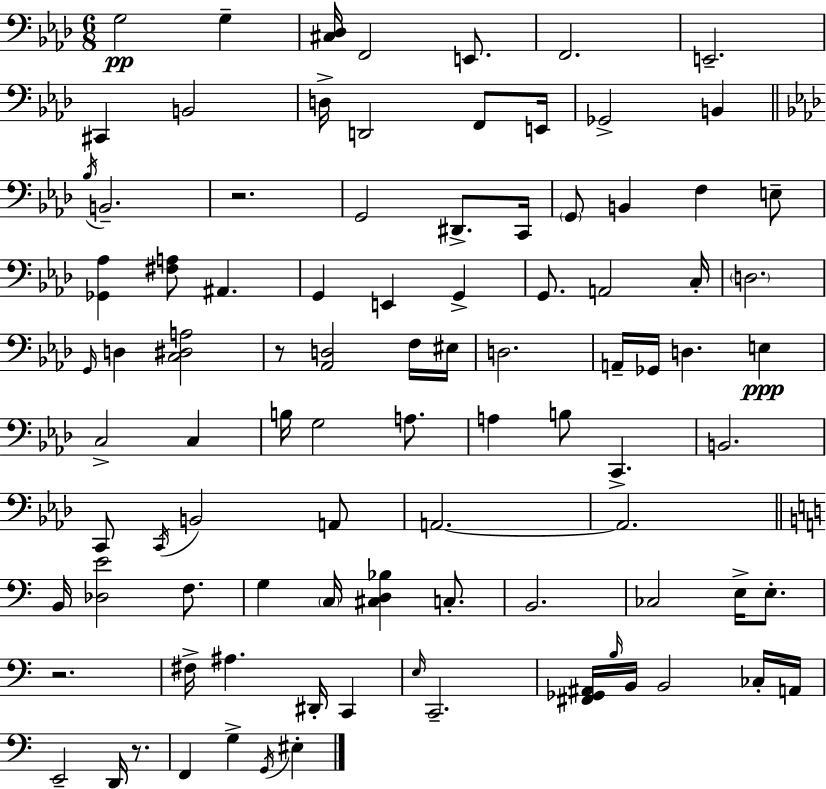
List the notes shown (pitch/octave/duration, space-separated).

G3/h G3/q [C#3,Db3]/s F2/h E2/e. F2/h. E2/h. C#2/q B2/h D3/s D2/h F2/e E2/s Gb2/h B2/q {Bb3/s} B2/h. R/h. G2/h D#2/e. C2/s G2/e B2/q F3/q E3/e [Gb2,Ab3]/q [F#3,A3]/e A#2/q. G2/q E2/q G2/q G2/e. A2/h C3/s D3/h. {G2/s} D3/q [C3,D#3,A3]/h R/e [Ab2,D3]/h F3/s E#3/s D3/h. A2/s Gb2/s D3/q. E3/q C3/h C3/q B3/s G3/h A3/e. A3/q B3/e C2/q. B2/h. C2/e {C2/s} B2/h A2/e A2/h. A2/h. B2/s [Db3,E4]/h F3/e. G3/q C3/s [C#3,D3,Bb3]/q C3/e. B2/h. Cb3/h E3/s E3/e. R/h. F#3/s A#3/q. D#2/s C2/q {E3/s} C2/h. [F#2,Gb2,A#2]/s {B3/s} B2/s B2/h Cb3/s A2/s E2/h D2/s R/e. F2/q G3/q {G2/s} E#3/q